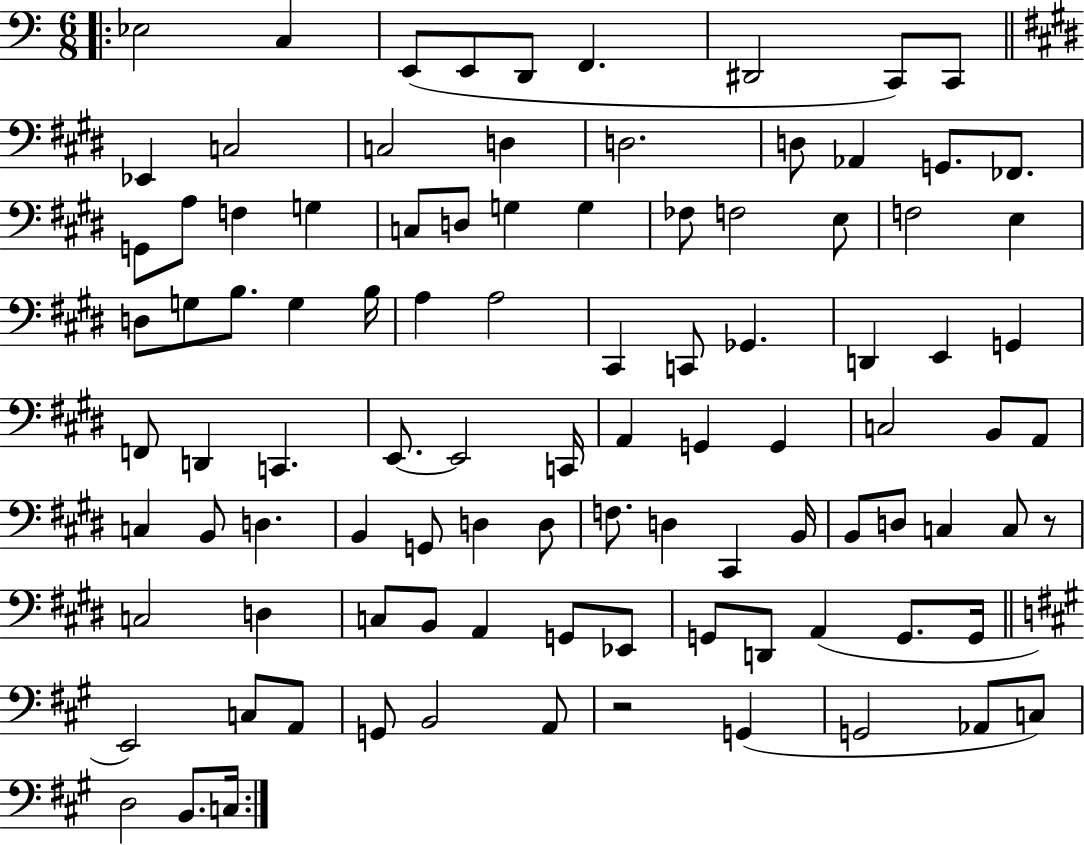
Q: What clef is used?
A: bass